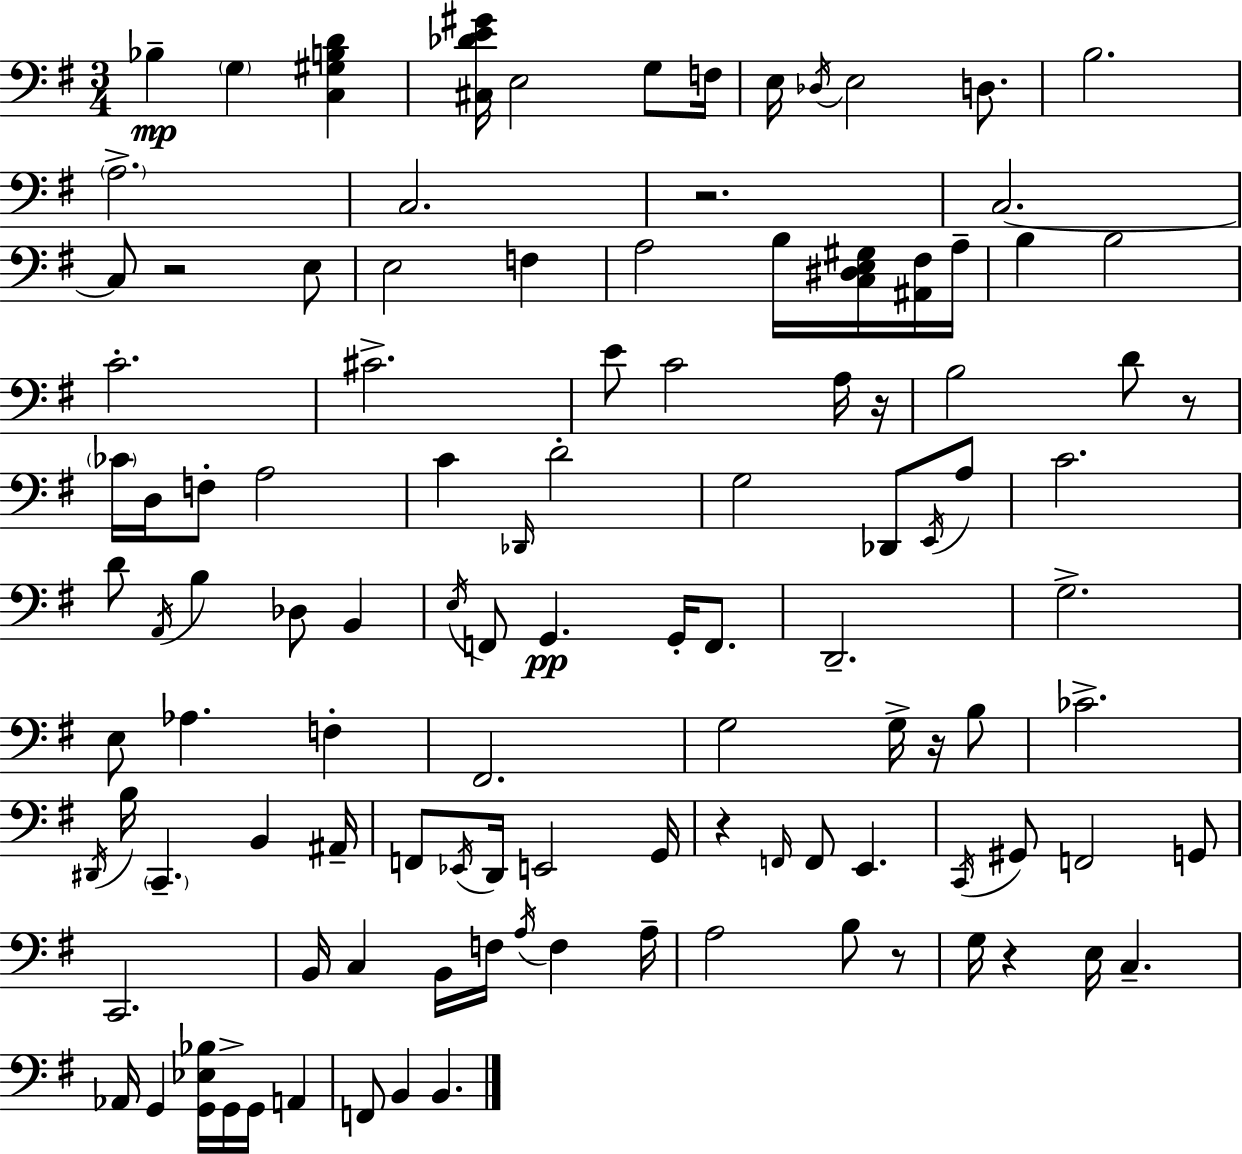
Bb3/q G3/q [C3,G#3,B3,D4]/q [C#3,Db4,E4,G#4]/s E3/h G3/e F3/s E3/s {Db3/s} E3/h D3/e. B3/h. A3/h. C3/h. R/h. C3/h. C3/e R/h E3/e E3/h F3/q A3/h B3/s [C3,D#3,E3,G#3]/s [A#2,F#3]/s A3/s B3/q B3/h C4/h. C#4/h. E4/e C4/h A3/s R/s B3/h D4/e R/e Cb4/s D3/s F3/e A3/h C4/q {Db2/s} D4/h G3/h Db2/e {E2/s} A3/e C4/h. D4/e {A2/s} B3/q Db3/e B2/q {E3/s} F2/e G2/q. G2/s F2/e. D2/h. G3/h. E3/e Ab3/q. F3/q F#2/h. G3/h G3/s R/s B3/e Cb4/h. {D#2/s} B3/s C2/q. B2/q A#2/s F2/e {Eb2/s} D2/s E2/h G2/s R/q {F2/s} F2/e E2/q. {C2/s} G#2/e F2/h G2/e C2/h. B2/s C3/q B2/s F3/s {A3/s} F3/q A3/s A3/h B3/e R/e G3/s R/q E3/s C3/q. Ab2/s G2/q [G2,Eb3,Bb3]/s G2/s G2/s A2/q F2/e B2/q B2/q.